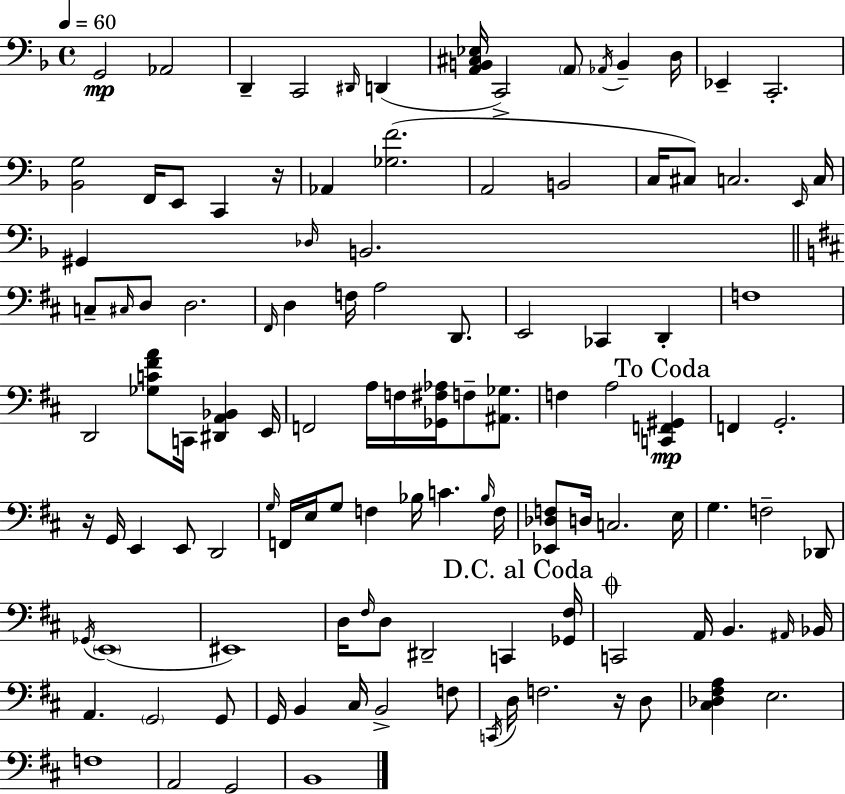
X:1
T:
M:C
L:1/8
Q:1/4=60
K:F clef=bass
!mp!G,,4 _A,,4 | !tenuto!D,,2 C,,4 {^D,,/2} (=D,,2 | [A,,=B,,^C,_E,]/2 !accent!=C,,4) A,, {/_A,,/2} !tenuto!=B,,2 D,/2 | !tenuto!_E,,2 .C,,6 |
[B,,G,]4 F,,/2 E,, C,,2 z/2 | _A,,2 ([_G,F]6 | A,,4 =B,,4 | C,/2 ^C,) =C,6 {E,,/2} =C,/2 |
^G,,2 {_D,/2} =B,,6 ||
K:Bm clef=bass
!tenuto!=C, {^C,/2} D, D,6 | {F,,/2} D,2 =F,/2 A,4 D,,3/2 | E,,4 _C,,2 .D,,2 | =F,8 |
D,,4 [_G,=CFA] =C,,/2 [^D,,A,,_B,,]2 E,,/2 | =F,,4 A,/2 =F,/2 [_G,,^F,_A,]/2 !tenuto!=F, [^A,,_G,]3/2 | =F,2 A,4 !mp![=C,,=F,,^G,,]2 "^To Coda"| =F,,2 .G,,6 |
z/2 G,,/2 E,,2 E,, D,,4 | {G,/2} =F,,/2 E,/2 G, =F,2 _B,/2 =C3 {_B,/2} =F,/2 | [_E,,_D,=F,] =D,/2 =C,6 =E,/2 | G,3 !tenuto!=F,4 _D,, |
{/_G,,/2} (E,,8 | ^E,,8) | D,/2 {F,/2} D, !tenuto!^D,,4 =C,,2 [_G,,F,]/2 "^D.C. al Coda"| !coda!=C,,4 A,,/2 B,,3 {^A,,/2} _B,,/2 |
A,,3 G,,4 G,, | G,,/2 B,,2 C,/2 !accent!B,,4 =F, | {/=C,,/2} D,/2 =F,6 z/2 D, | [C,_D,F,A,]2 E,6 |
=F,8 | A,,4 G,,4 | B,,8 |]